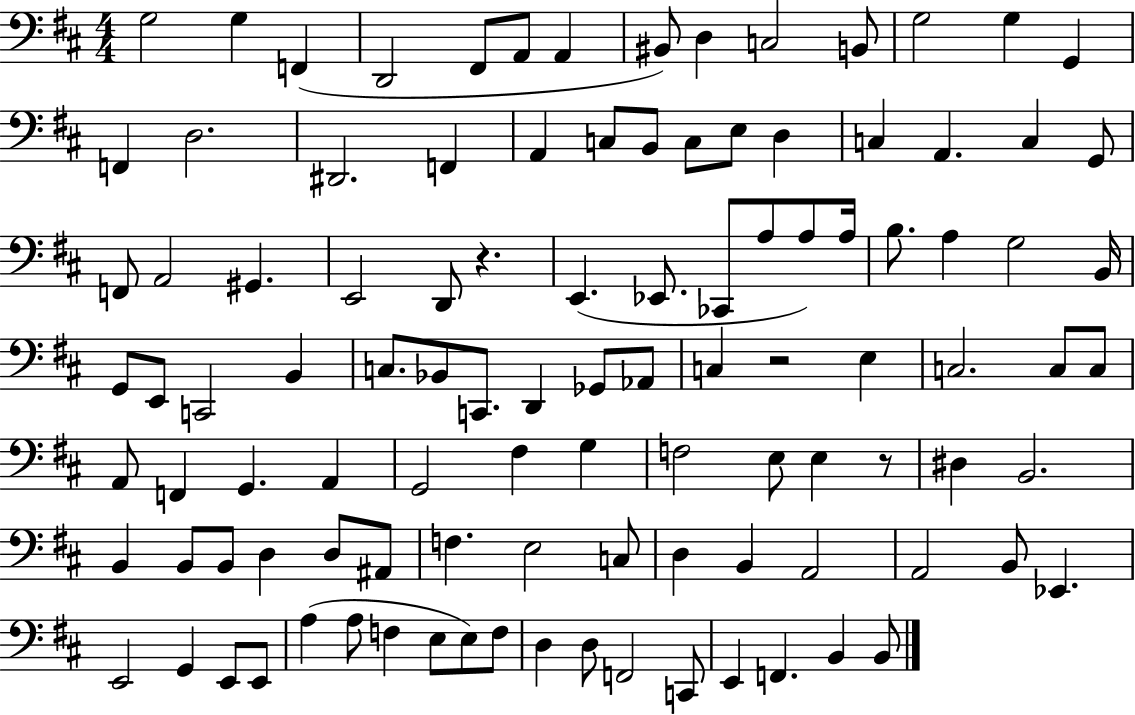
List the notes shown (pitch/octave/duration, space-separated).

G3/h G3/q F2/q D2/h F#2/e A2/e A2/q B#2/e D3/q C3/h B2/e G3/h G3/q G2/q F2/q D3/h. D#2/h. F2/q A2/q C3/e B2/e C3/e E3/e D3/q C3/q A2/q. C3/q G2/e F2/e A2/h G#2/q. E2/h D2/e R/q. E2/q. Eb2/e. Cb2/e A3/e A3/e A3/s B3/e. A3/q G3/h B2/s G2/e E2/e C2/h B2/q C3/e. Bb2/e C2/e. D2/q Gb2/e Ab2/e C3/q R/h E3/q C3/h. C3/e C3/e A2/e F2/q G2/q. A2/q G2/h F#3/q G3/q F3/h E3/e E3/q R/e D#3/q B2/h. B2/q B2/e B2/e D3/q D3/e A#2/e F3/q. E3/h C3/e D3/q B2/q A2/h A2/h B2/e Eb2/q. E2/h G2/q E2/e E2/e A3/q A3/e F3/q E3/e E3/e F3/e D3/q D3/e F2/h C2/e E2/q F2/q. B2/q B2/e